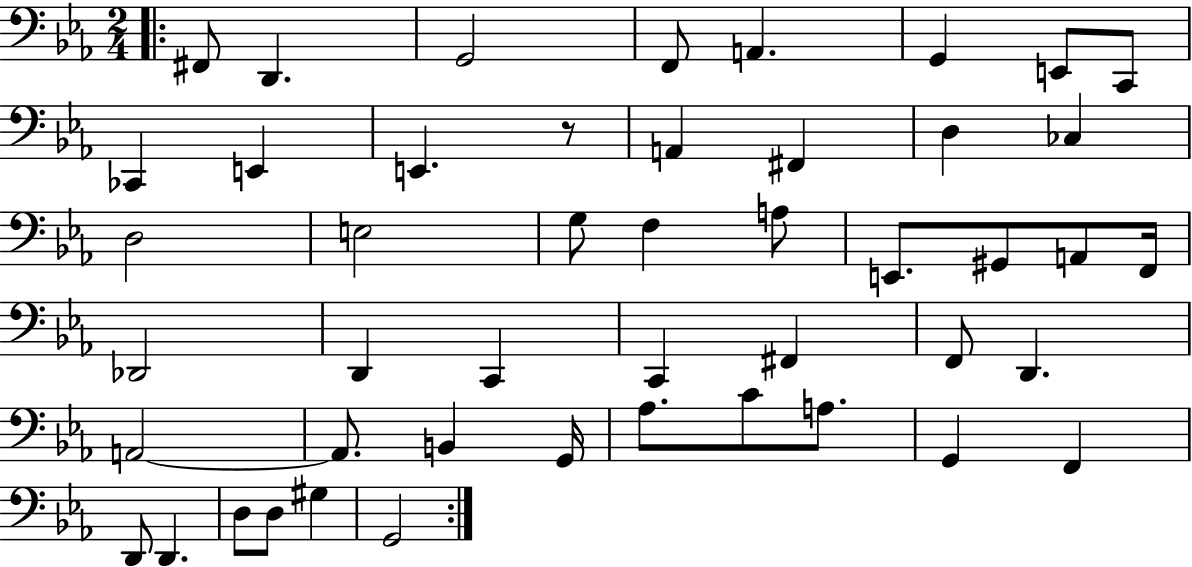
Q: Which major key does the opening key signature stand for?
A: Eb major